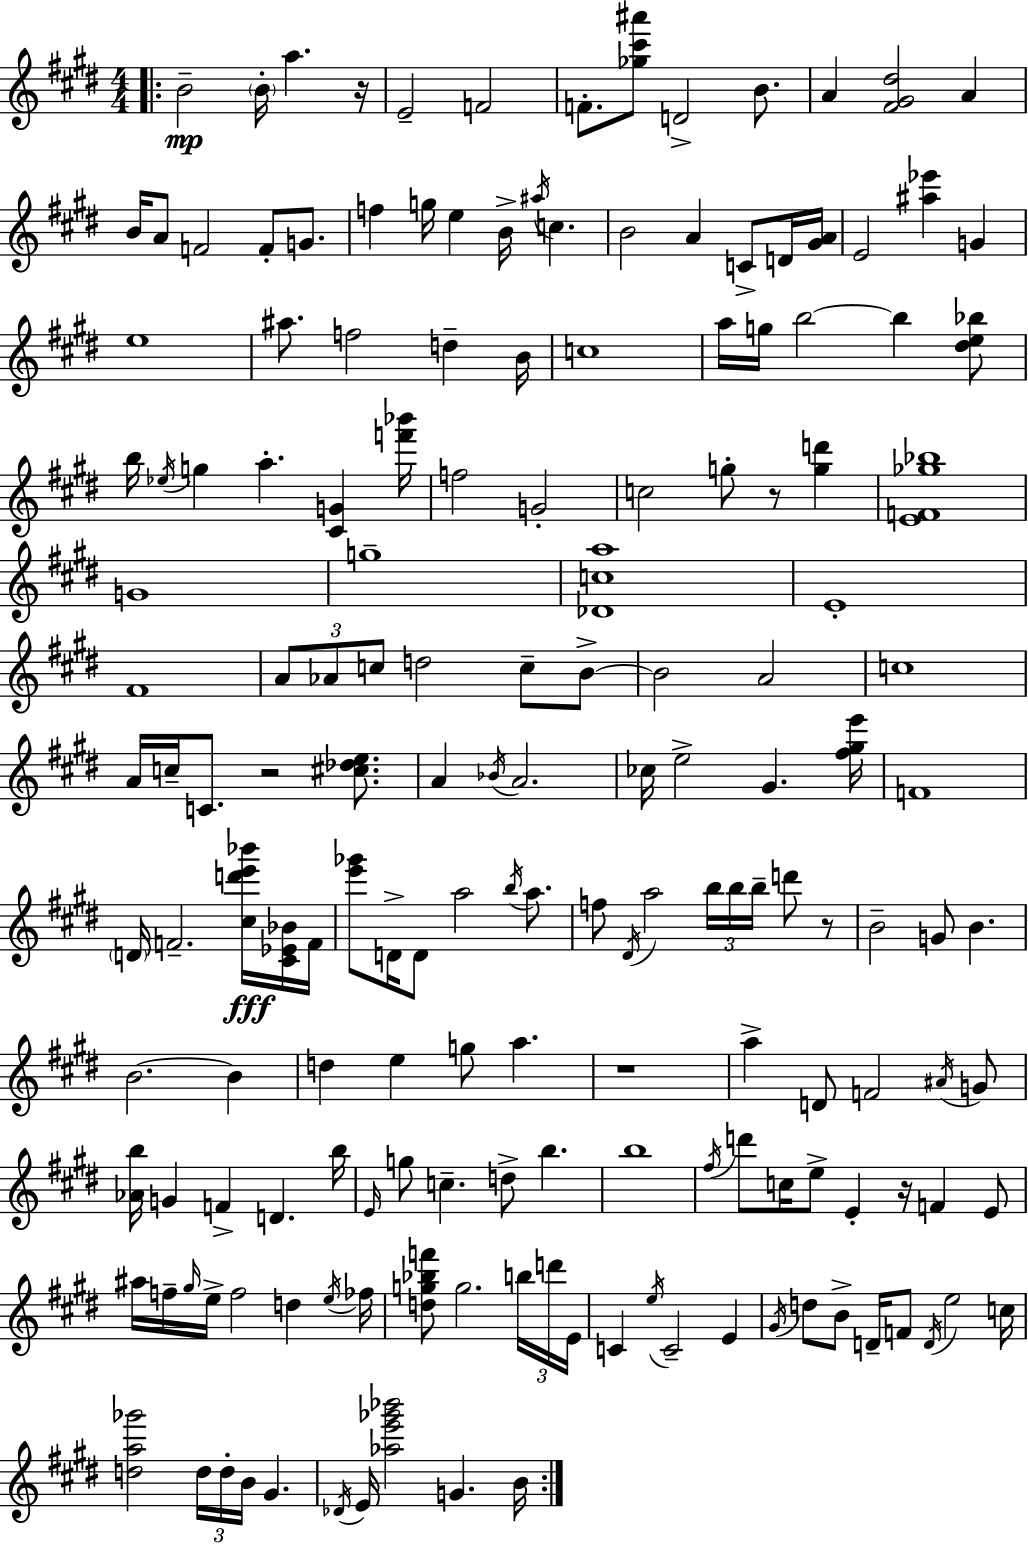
{
  \clef treble
  \numericTimeSignature
  \time 4/4
  \key e \major
  \repeat volta 2 { \bar ".|:" b'2--\mp \parenthesize b'16-. a''4. r16 | e'2-- f'2 | f'8.-. <ges'' cis''' ais'''>8 d'2-> b'8. | a'4 <fis' gis' dis''>2 a'4 | \break b'16 a'8 f'2 f'8-. g'8. | f''4 g''16 e''4 b'16-> \acciaccatura { ais''16 } c''4. | b'2 a'4 c'8-> d'16 <gis' a'>16 | e'2 <ais'' ees'''>4 g'4 | \break e''1 | ais''8. f''2 d''4-- b'16 | c''1 | a''16 g''16 b''2~ b''4 <dis'' e'' bes''>8 | \break b''16 \acciaccatura { ees''16 } g''4 a''4.-. <cis' g'>4 <f''' bes'''>16 | f''2 g'2-. | c''2 g''8-. r8 <g'' d'''>4 | <e' f' ges'' bes''>1 | \break g'1 | g''1-- | <des' c'' a''>1 | e'1-. | \break fis'1 | \tuplet 3/2 { a'8 aes'8 c''8 } d''2 c''8-- b'8->~ | b'2 a'2 | c''1 | \break a'16 c''16-- c'8. r2 <cis'' des'' e''>8. | a'4 \acciaccatura { bes'16 } a'2. | ces''16 e''2-> gis'4. <fis'' gis'' e'''>16 | f'1 | \break \parenthesize d'16 f'2.-- <cis'' d''' e''' bes'''>16\fff <cis' ees' bes'>16 f'16 | <e''' ges'''>8 d'16-> d'8 a''2 \acciaccatura { b''16 } a''8. | f''8 \acciaccatura { dis'16 } a''2 \tuplet 3/2 { b''16 b''16 b''16-- } d'''8 r8 | b'2-- g'8 b'4. | \break b'2.~ b'4 | d''4 e''4 g''8 a''4. | r1 | a''4-> d'8 f'2 \acciaccatura { ais'16 } g'8 | \break <aes' b''>16 g'4 f'4-> d'4. b''16 | \grace { e'16 } g''8 c''4.-- d''8-> b''4. | b''1 | \acciaccatura { fis''16 } d'''8 c''16 e''8-> e'4-. r16 f'4 e'8 | \break ais''16 f''16-- \grace { gis''16 } e''16-> f''2 d''4 \acciaccatura { e''16 } fes''16 | <d'' g'' bes'' f'''>8 g''2. \tuplet 3/2 { b''16 d'''16 e'16 } | c'4 \acciaccatura { e''16 } c'2-- e'4 | \acciaccatura { gis'16 } d''8 b'8-> d'16-- f'8 \acciaccatura { d'16 } e''2 c''16 | \break <d'' a'' ges'''>2 \tuplet 3/2 { d''16 d''16-. b'16 } gis'4. | \acciaccatura { des'16 } e'16 <aes'' e''' ges''' bes'''>2 g'4. b'16 | }
}